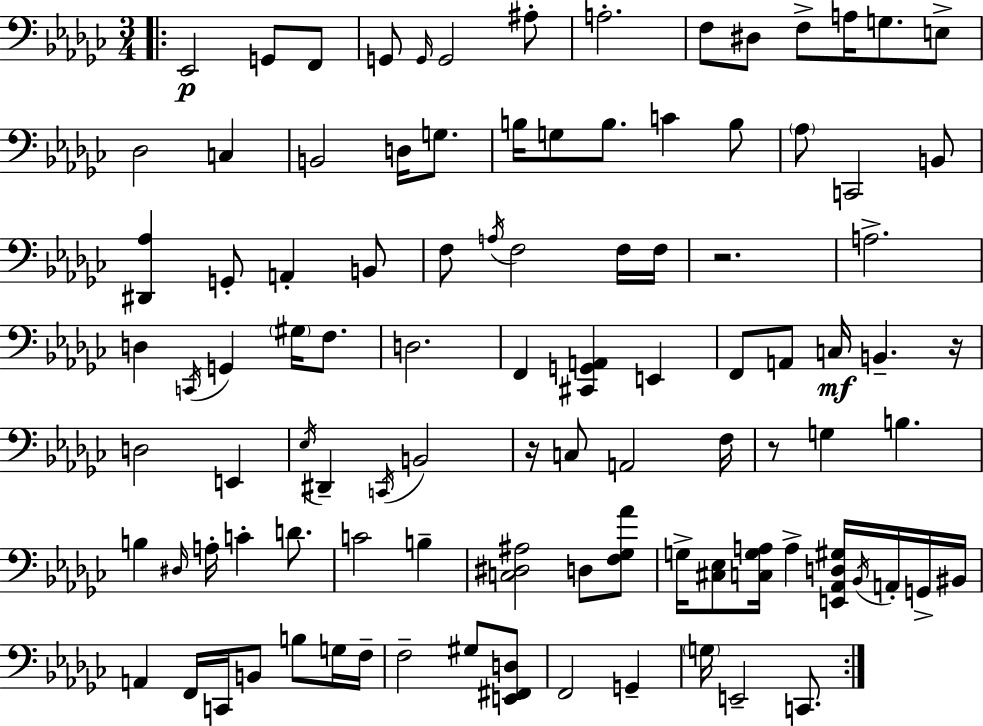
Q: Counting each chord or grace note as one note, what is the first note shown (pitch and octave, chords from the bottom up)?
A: Eb2